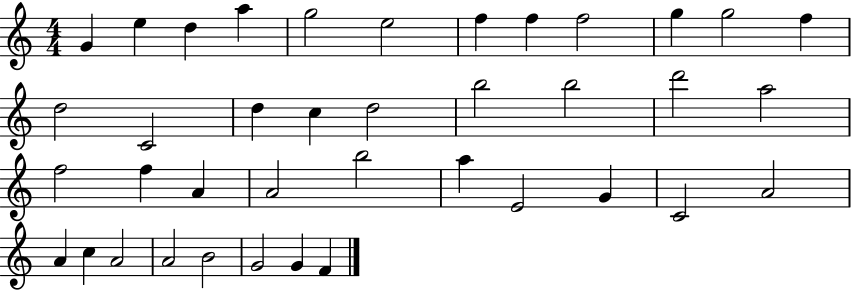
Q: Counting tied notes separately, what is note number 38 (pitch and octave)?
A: G4